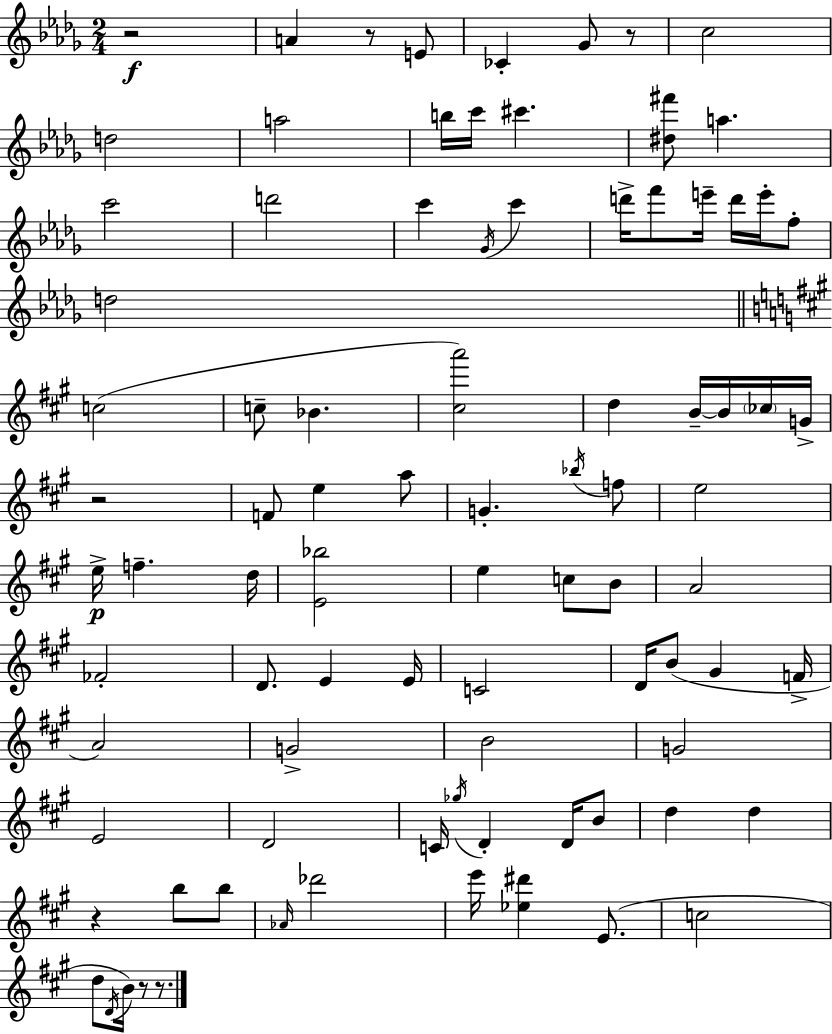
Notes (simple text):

R/h A4/q R/e E4/e Cb4/q Gb4/e R/e C5/h D5/h A5/h B5/s C6/s C#6/q. [D#5,F#6]/e A5/q. C6/h D6/h C6/q {Gb4/s} C6/q D6/s F6/e E6/s D6/s E6/s F5/e D5/h C5/h C5/e Bb4/q. [C#5,A6]/h D5/q B4/s B4/s Cb5/s G4/s R/h F4/e E5/q A5/e G4/q. {Bb5/s} F5/e E5/h E5/s F5/q. D5/s [E4,Bb5]/h E5/q C5/e B4/e A4/h Fb4/h D4/e. E4/q E4/s C4/h D4/s B4/e G#4/q F4/s A4/h G4/h B4/h G4/h E4/h D4/h C4/s {Gb5/s} D4/q D4/s B4/e D5/q D5/q R/q B5/e B5/e {Ab4/s} Db6/h E6/s [Eb5,D#6]/q E4/e. C5/h D5/e {D4/s} B4/s R/e R/e.